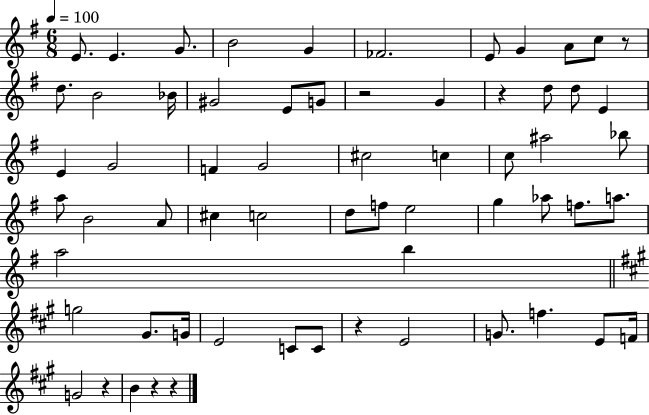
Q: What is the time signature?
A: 6/8